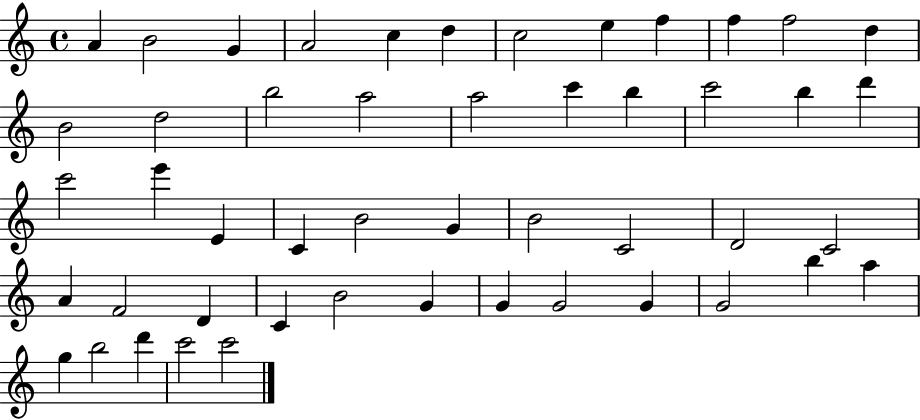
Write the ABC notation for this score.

X:1
T:
M:C
L:1/8
K:C
A2 B4 G2 | A4 c2 d2 | c4 e2 f2 | f2 f4 d2 |
B4 d4 | b4 a4 | a4 c'2 b2 | c'4 b2 d'2 |
c'4 e'2 E2 | C2 B4 G2 | B4 C4 | D4 C4 |
A2 F4 D2 | C2 B4 G2 | G2 G4 G2 | G4 b2 a2 |
g2 b4 d'2 | c'4 c'4 |]